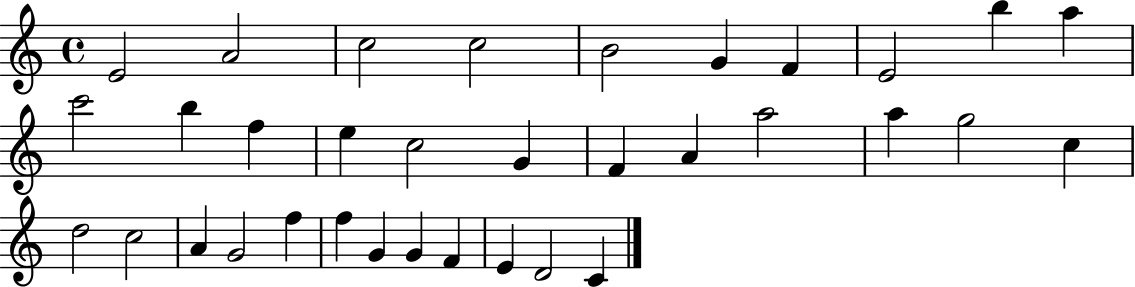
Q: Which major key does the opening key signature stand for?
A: C major